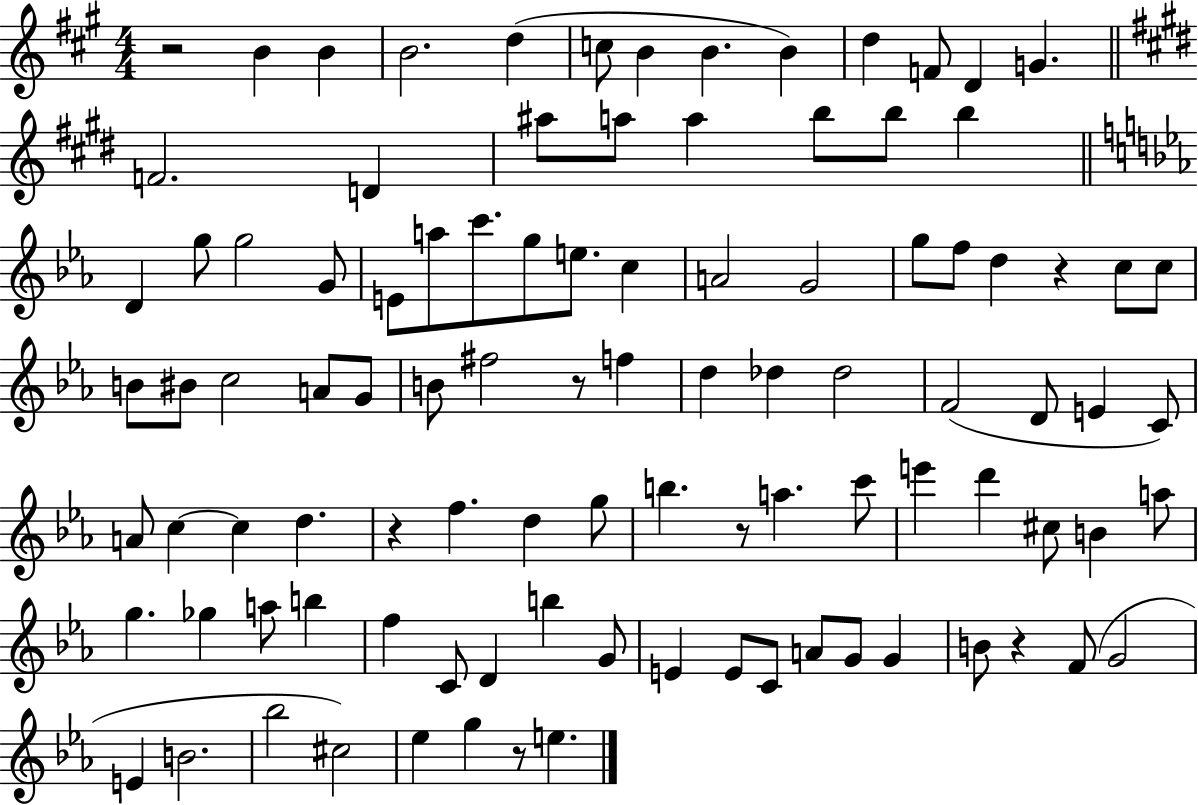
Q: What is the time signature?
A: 4/4